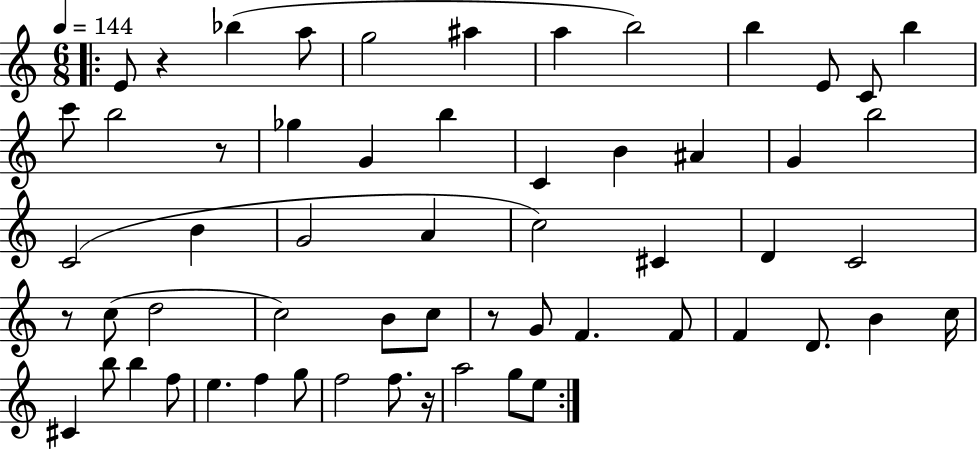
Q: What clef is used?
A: treble